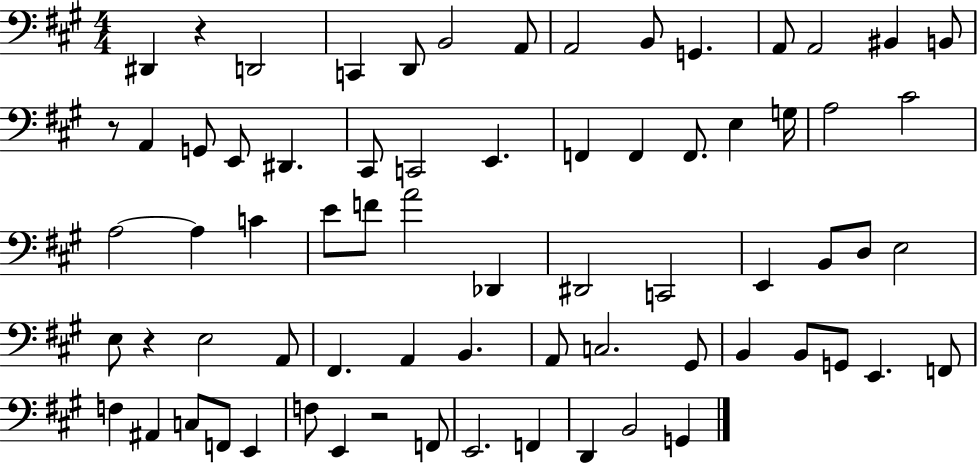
X:1
T:
M:4/4
L:1/8
K:A clef=bass
^D,,2 z2 =D,,4 | =C,,2 D,, B,,4 A,, | A,,4 B,, =G,,3 | A,, A,,4 ^B,,2 =B,, |
z A,,2 =G,, E,, ^D,,3 | C,, =C,,4 E,,3 | =F,,2 =F,,2 =F,,3/2 E,2 =G,/2 | A,4 C4 |
A,4- A,2 =C2 | E =F A4 _D,,2 | ^D,,4 =C,,4 | E,,2 B,, D, E,4 |
E, z2 E,4 A,, | F,,3 A,,2 B,,3 | A,, =C,6 G,, | B,,2 B,, =G,, E,,3 =F,, |
=F,2 ^A,,2 =C, =F,, E,,2 | =F, E,,2 z4 =F,, | E,,6 =F,,2 | D,,2 B,,4 =G,,2 |]